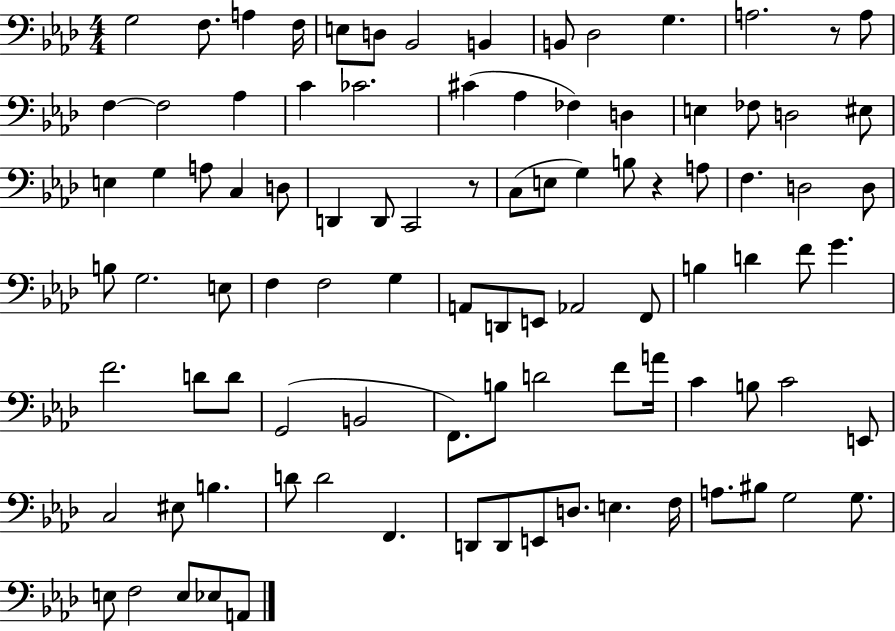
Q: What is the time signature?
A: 4/4